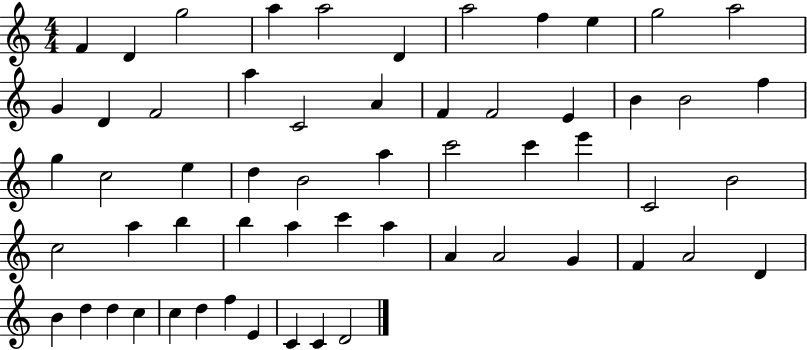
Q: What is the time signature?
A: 4/4